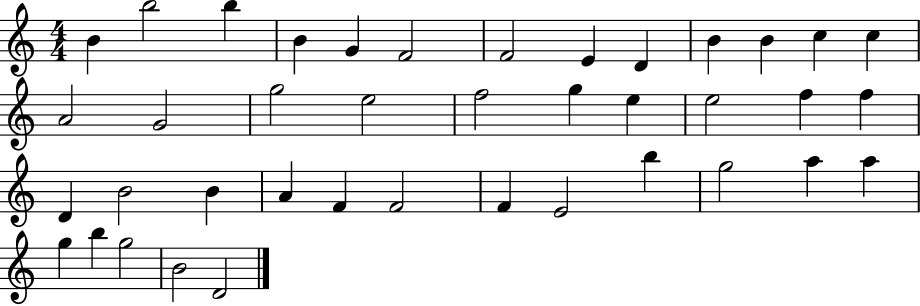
X:1
T:
M:4/4
L:1/8
K:C
B2 b4 b2 | B2 G2 F4 | F4 E2 D2 | B2 B2 c2 c2 |
A4 G4 | g4 e4 | f4 g2 e2 | e4 f2 f2 |
D2 B4 B2 | A2 F2 F4 | F2 E4 b2 | g4 a2 a2 |
g2 b2 g4 | B4 D4 |]